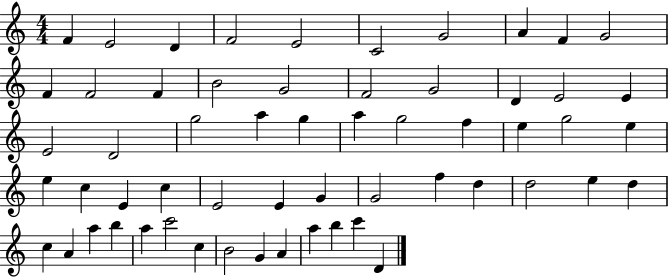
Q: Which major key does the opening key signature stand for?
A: C major